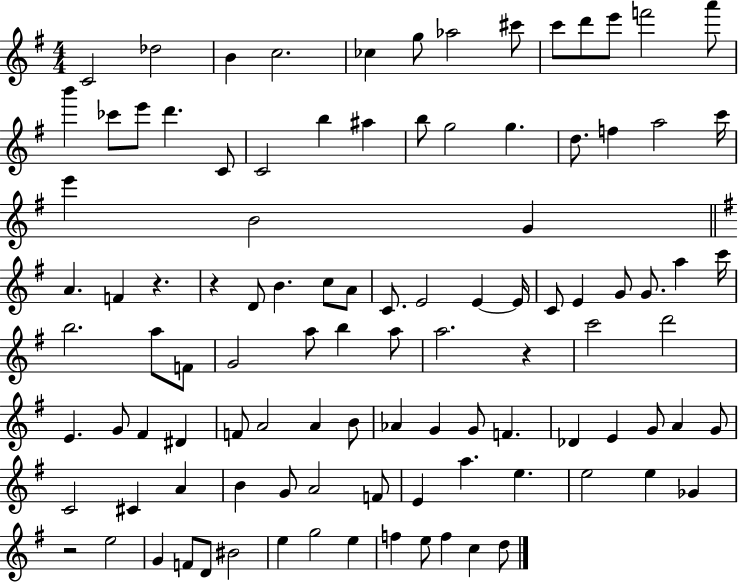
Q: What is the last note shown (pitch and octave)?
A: D5